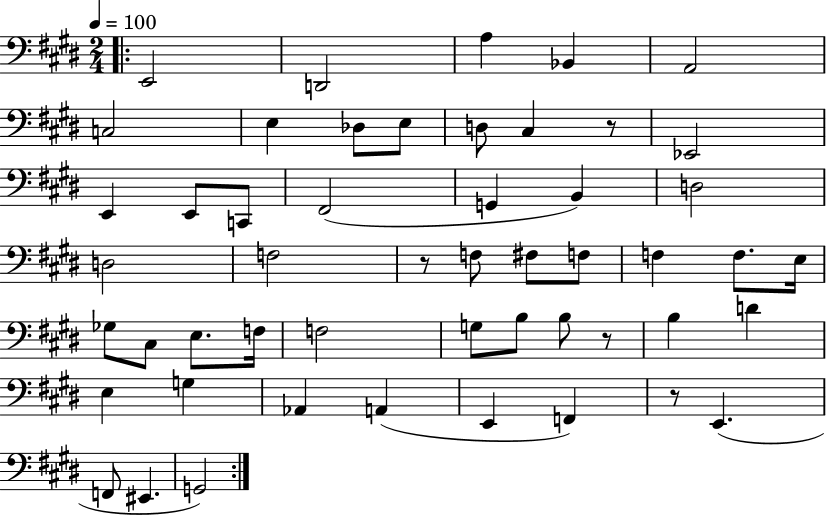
{
  \clef bass
  \numericTimeSignature
  \time 2/4
  \key e \major
  \tempo 4 = 100
  \repeat volta 2 { \bar ".|:" e,2 | d,2 | a4 bes,4 | a,2 | \break c2 | e4 des8 e8 | d8 cis4 r8 | ees,2 | \break e,4 e,8 c,8 | fis,2( | g,4 b,4) | d2 | \break d2 | f2 | r8 f8 fis8 f8 | f4 f8. e16 | \break ges8 cis8 e8. f16 | f2 | g8 b8 b8 r8 | b4 d'4 | \break e4 g4 | aes,4 a,4( | e,4 f,4) | r8 e,4.( | \break f,8 eis,4. | g,2) | }
}